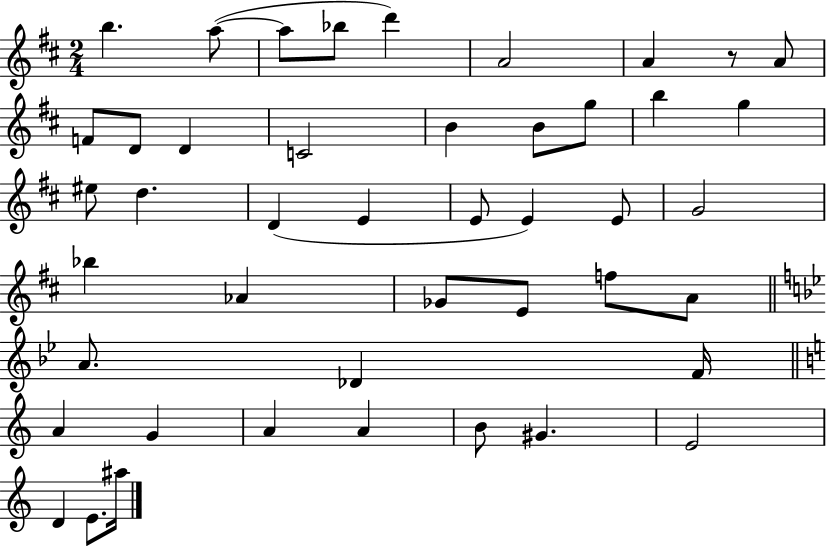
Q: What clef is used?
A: treble